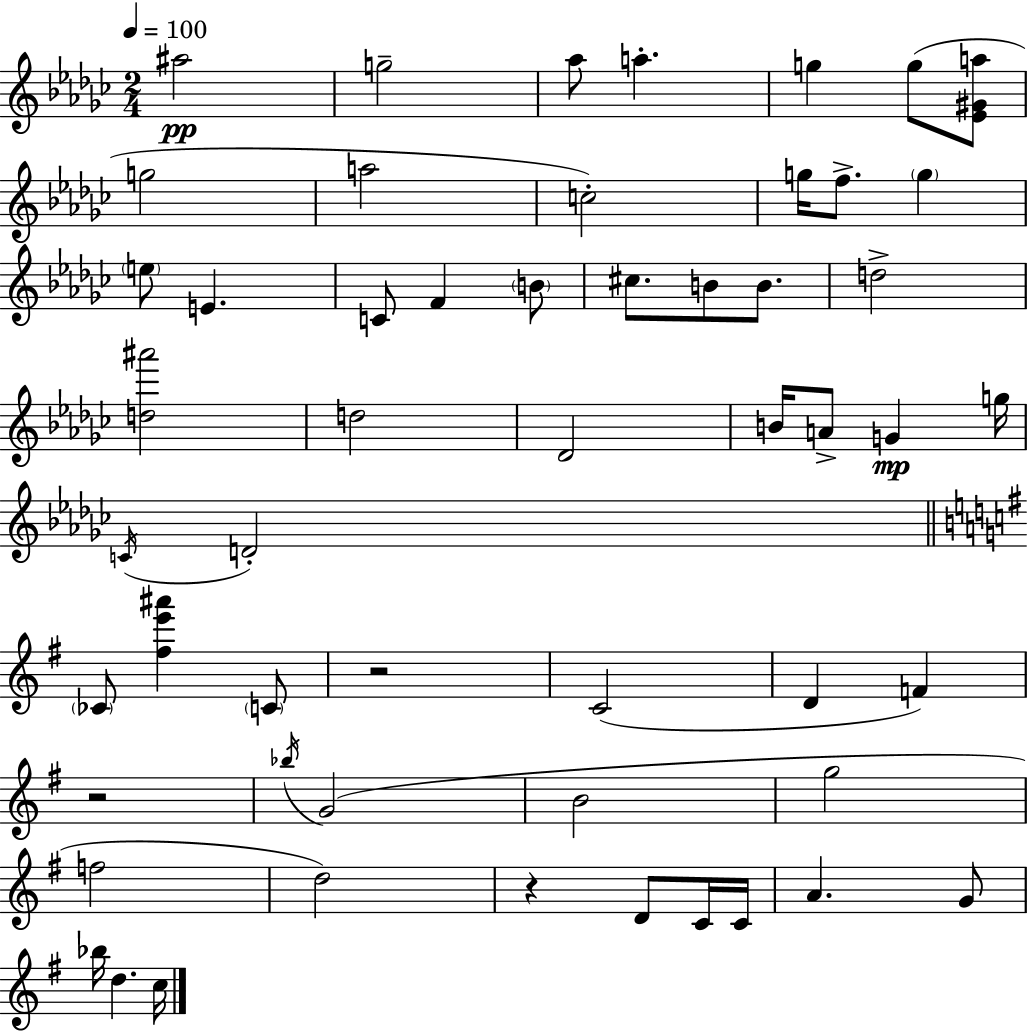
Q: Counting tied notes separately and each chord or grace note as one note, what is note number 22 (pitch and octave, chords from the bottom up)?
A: D5